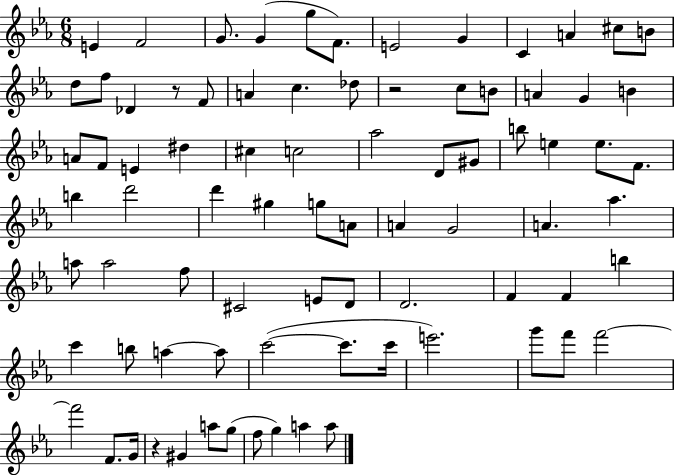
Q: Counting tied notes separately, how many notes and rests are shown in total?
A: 81